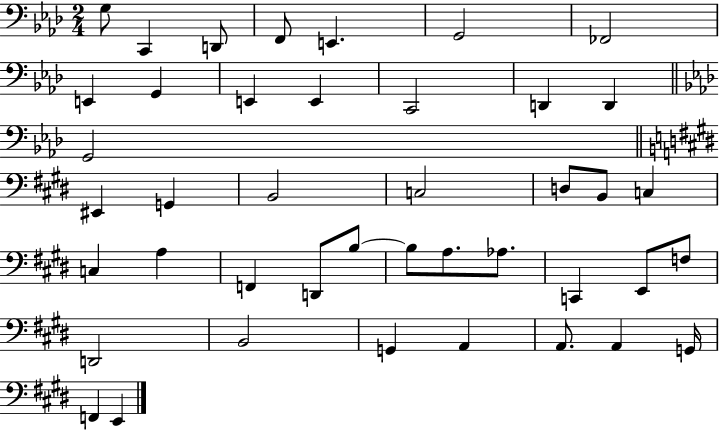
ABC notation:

X:1
T:
M:2/4
L:1/8
K:Ab clef=bass
G, C,,2 =D,, | F,, =E,,3 | G,,4 | _F,,4 |
=E,,2 G,,2 | =E,,2 =E,,2 | C,,4 | =D,,2 =D,,2 ||
K:Ab clef=bass
G,,4 ||
K:E clef=bass
^E,,2 =G,,2 | B,,4 | =C,4 | =D, B,, =C,2 |
=C,2 A,2 | =F,,2 =D,, B,- | B, A,3/2 _A,3/2 | =C,,2 E,, =F, |
=D,,4 | B,,4 | =G,,2 A,,2 | A,,3/2 A,,2 =G,,/2 |
=F,,2 E,,2 |]